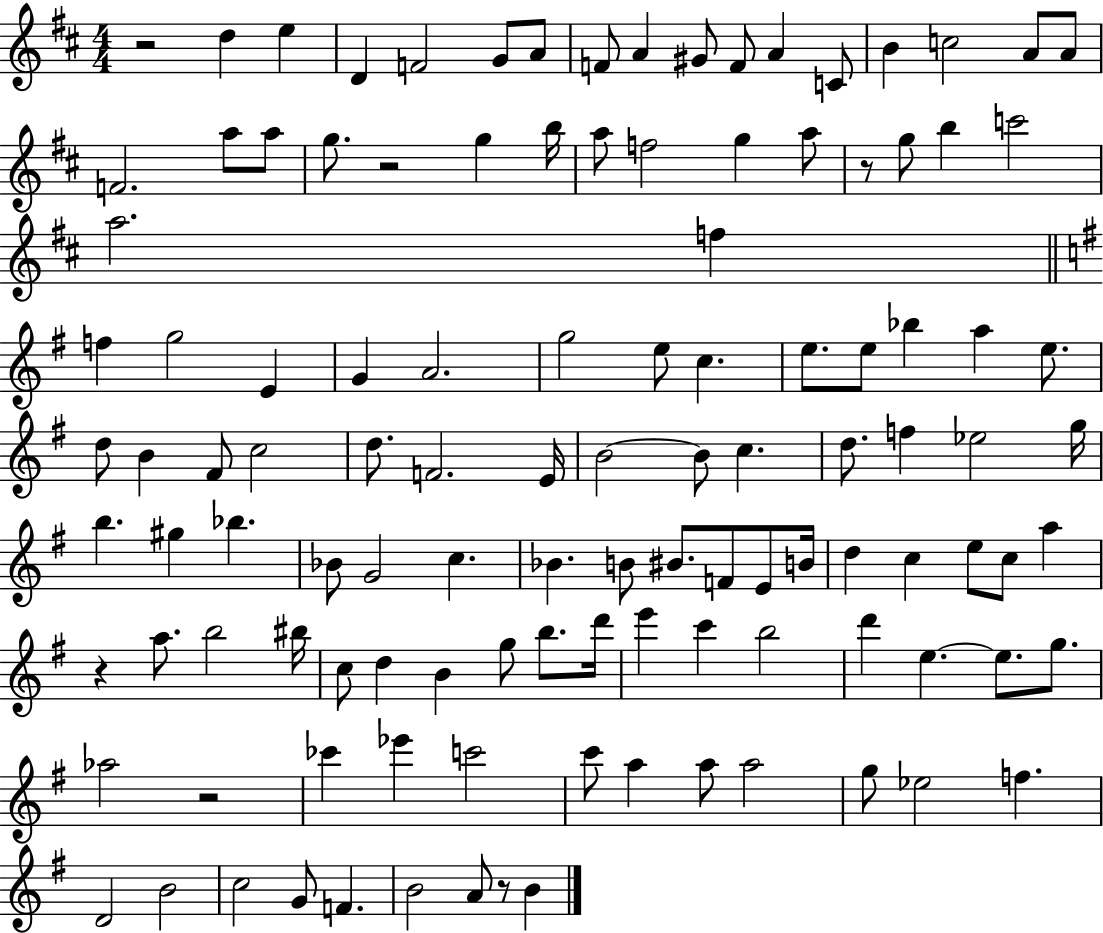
{
  \clef treble
  \numericTimeSignature
  \time 4/4
  \key d \major
  r2 d''4 e''4 | d'4 f'2 g'8 a'8 | f'8 a'4 gis'8 f'8 a'4 c'8 | b'4 c''2 a'8 a'8 | \break f'2. a''8 a''8 | g''8. r2 g''4 b''16 | a''8 f''2 g''4 a''8 | r8 g''8 b''4 c'''2 | \break a''2. f''4 | \bar "||" \break \key e \minor f''4 g''2 e'4 | g'4 a'2. | g''2 e''8 c''4. | e''8. e''8 bes''4 a''4 e''8. | \break d''8 b'4 fis'8 c''2 | d''8. f'2. e'16 | b'2~ b'8 c''4. | d''8. f''4 ees''2 g''16 | \break b''4. gis''4 bes''4. | bes'8 g'2 c''4. | bes'4. b'8 bis'8. f'8 e'8 b'16 | d''4 c''4 e''8 c''8 a''4 | \break r4 a''8. b''2 bis''16 | c''8 d''4 b'4 g''8 b''8. d'''16 | e'''4 c'''4 b''2 | d'''4 e''4.~ e''8. g''8. | \break aes''2 r2 | ces'''4 ees'''4 c'''2 | c'''8 a''4 a''8 a''2 | g''8 ees''2 f''4. | \break d'2 b'2 | c''2 g'8 f'4. | b'2 a'8 r8 b'4 | \bar "|."
}